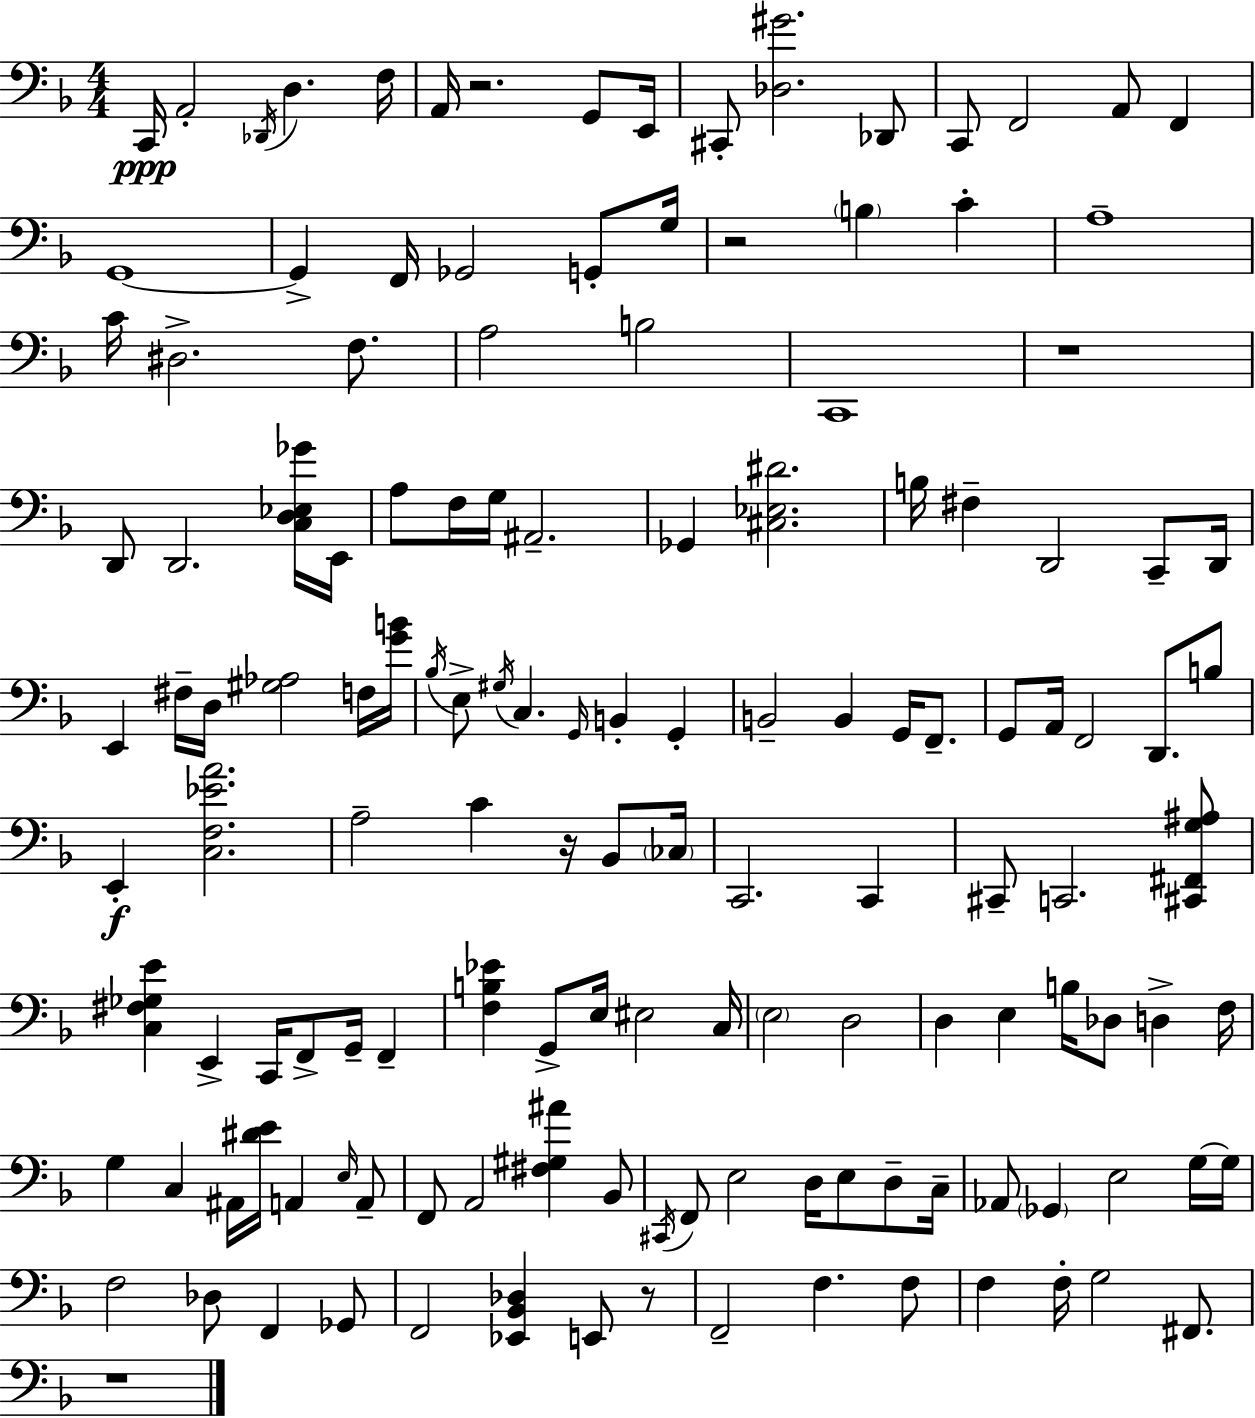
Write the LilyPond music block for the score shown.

{
  \clef bass
  \numericTimeSignature
  \time 4/4
  \key f \major
  c,16\ppp a,2-. \acciaccatura { des,16 } d4. f16 | a,16 r2. g,8 e,16 | cis,8-. <des gis'>2. des,8 | c,8 f,2 a,8 f,4 | \break g,1~ | g,4-> f,16 ges,2 g,8-. g16 | r2 \parenthesize b4 c'4-. | a1-- | \break c'16 dis2.-> f8. | a2 b2 | c,1 | r1 | \break d,8 d,2. <c d ees ges'>16 e,16 | a8 f16 g16 ais,2.-- | ges,4 <cis ees dis'>2. | b16 fis4-- d,2 c,8-- d,16 | \break e,4 fis16-- d16 <gis aes>2 f16 <g' b'>16 | \acciaccatura { bes16 } e8-> \acciaccatura { gis16 } c4. \grace { g,16 } b,4-. g,4-. | b,2-- b,4 g,16 f,8.-- | g,8 a,16 f,2 d,8. b8 | \break e,4-.\f <c f ees' a'>2. | a2-- c'4 r16 bes,8 \parenthesize ces16 | c,2. c,4 | cis,8-- c,2. <cis, fis, g ais>8 | \break <c fis ges e'>4 e,4-> c,16 f,8-> g,16-- f,4-- | <f b ees'>4 g,8-> e16 eis2 c16 | \parenthesize e2 d2 | d4 e4 b16 des8 d4-> f16 | \break g4 c4 ais,16 <dis' e'>16 a,4 \grace { e16 } a,8-- | f,8 a,2 <fis gis ais'>4 bes,8 | \acciaccatura { cis,16 } f,8 e2 d16 e8 d8-- c16-- | aes,8 \parenthesize ges,4 e2 g16~ g16 | \break f2 des8 f,4 ges,8 | f,2 <ees, bes, des>4 e,8 r8 | f,2-- f4. f8 | f4 f16-. g2 fis,8. | \break r1 | \bar "|."
}